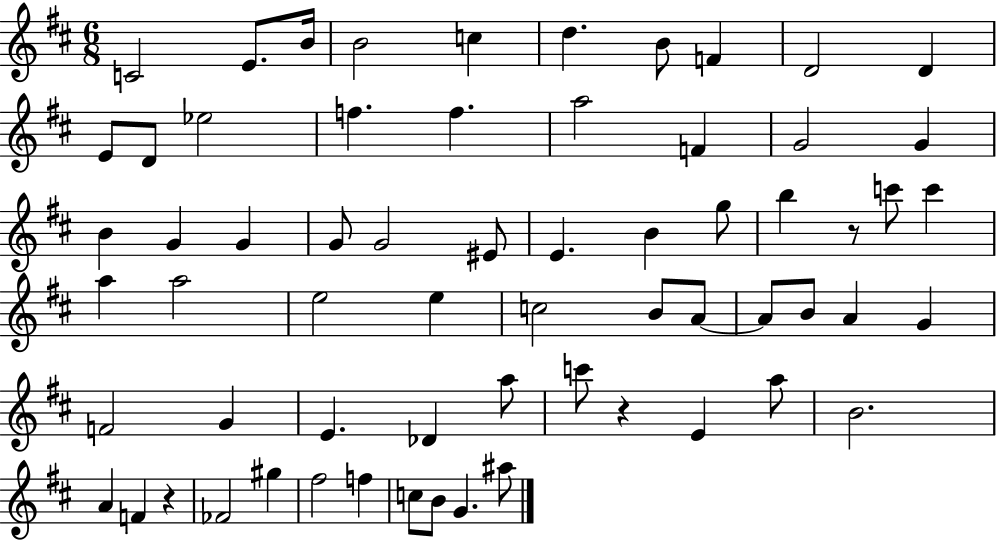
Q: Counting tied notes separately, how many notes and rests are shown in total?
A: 64